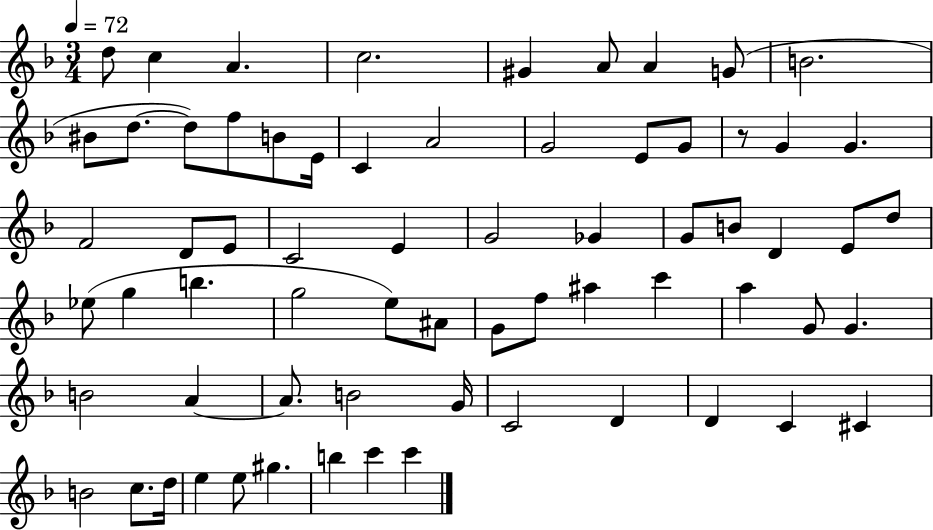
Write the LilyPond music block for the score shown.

{
  \clef treble
  \numericTimeSignature
  \time 3/4
  \key f \major
  \tempo 4 = 72
  d''8 c''4 a'4. | c''2. | gis'4 a'8 a'4 g'8( | b'2. | \break bis'8 d''8.~ d''8) f''8 b'8 e'16 | c'4 a'2 | g'2 e'8 g'8 | r8 g'4 g'4. | \break f'2 d'8 e'8 | c'2 e'4 | g'2 ges'4 | g'8 b'8 d'4 e'8 d''8 | \break ees''8( g''4 b''4. | g''2 e''8) ais'8 | g'8 f''8 ais''4 c'''4 | a''4 g'8 g'4. | \break b'2 a'4~ | a'8. b'2 g'16 | c'2 d'4 | d'4 c'4 cis'4 | \break b'2 c''8. d''16 | e''4 e''8 gis''4. | b''4 c'''4 c'''4 | \bar "|."
}